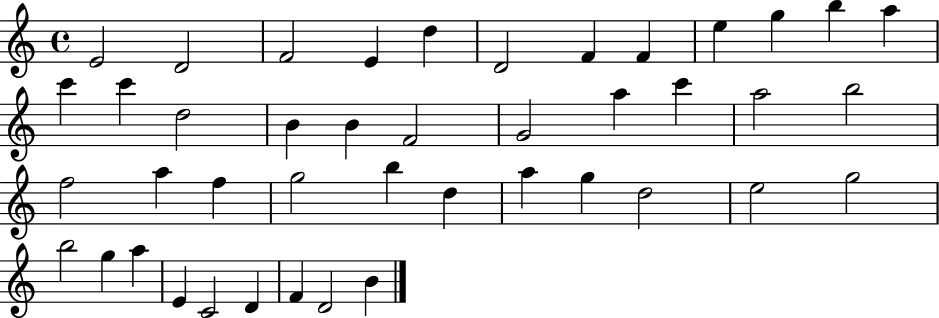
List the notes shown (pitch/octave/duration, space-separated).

E4/h D4/h F4/h E4/q D5/q D4/h F4/q F4/q E5/q G5/q B5/q A5/q C6/q C6/q D5/h B4/q B4/q F4/h G4/h A5/q C6/q A5/h B5/h F5/h A5/q F5/q G5/h B5/q D5/q A5/q G5/q D5/h E5/h G5/h B5/h G5/q A5/q E4/q C4/h D4/q F4/q D4/h B4/q